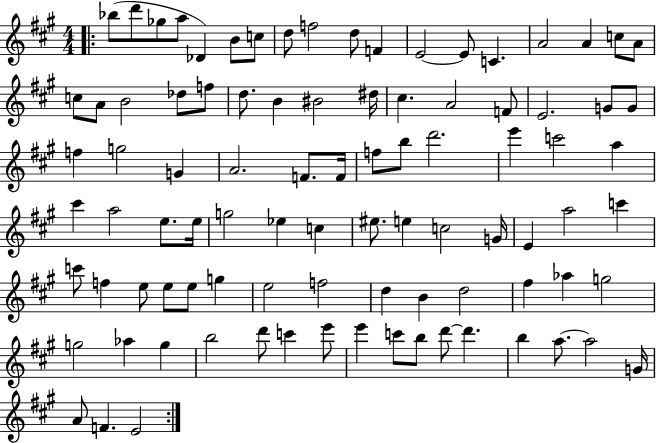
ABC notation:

X:1
T:
M:4/4
L:1/8
K:A
|: (_b d' _g a _D2) =B =c | d =f4 d =F2 | E4- E =C3 | A4 A2 =c A |
=c A B4 _d =f | d3/2 B2 ^B4 ^d/2 | c3 A4 =F | E6 =G =G |
=f2 =g4 =G2 | A6 =F3/2 =F/2 | =f b d'6 | e'2 =c'4 a2 |
c'2 a4 e3/2 e/2 | =g4 _e2 =c2 | ^e3/2 =e2 =c4 =G/2 | E2 a4 =c'2 |
=c' =f2 e e e =g2 | e4 =f4 | d2 B2 d4 | f2 _a2 =g4 |
=g4 _a2 =g2 | b4 d' =c'2 e' | e'2 =c' b d'- d'3 | b2 a3/2- a4 =G/2 |
A =F3 E4 :|